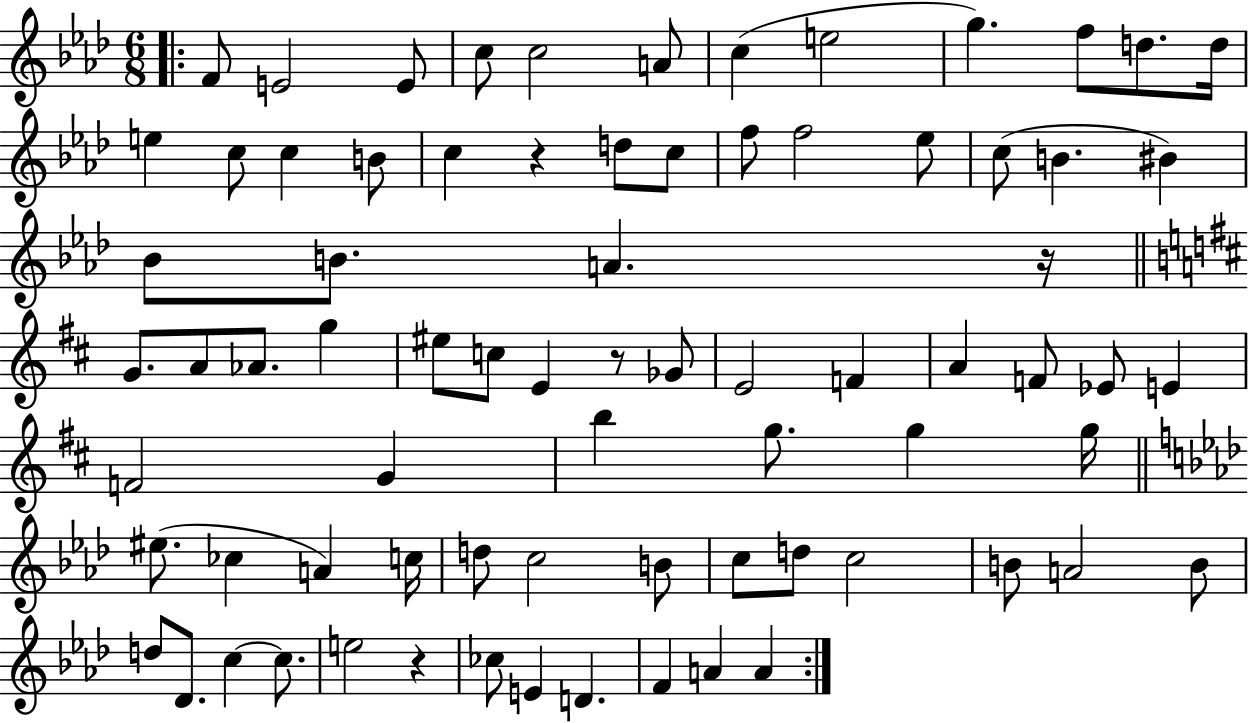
{
  \clef treble
  \numericTimeSignature
  \time 6/8
  \key aes \major
  \repeat volta 2 { \bar ".|:" f'8 e'2 e'8 | c''8 c''2 a'8 | c''4( e''2 | g''4.) f''8 d''8. d''16 | \break e''4 c''8 c''4 b'8 | c''4 r4 d''8 c''8 | f''8 f''2 ees''8 | c''8( b'4. bis'4) | \break bes'8 b'8. a'4. r16 | \bar "||" \break \key b \minor g'8. a'8 aes'8. g''4 | eis''8 c''8 e'4 r8 ges'8 | e'2 f'4 | a'4 f'8 ees'8 e'4 | \break f'2 g'4 | b''4 g''8. g''4 g''16 | \bar "||" \break \key aes \major eis''8.( ces''4 a'4) c''16 | d''8 c''2 b'8 | c''8 d''8 c''2 | b'8 a'2 b'8 | \break d''8 des'8. c''4~ c''8. | e''2 r4 | ces''8 e'4 d'4. | f'4 a'4 a'4 | \break }
}